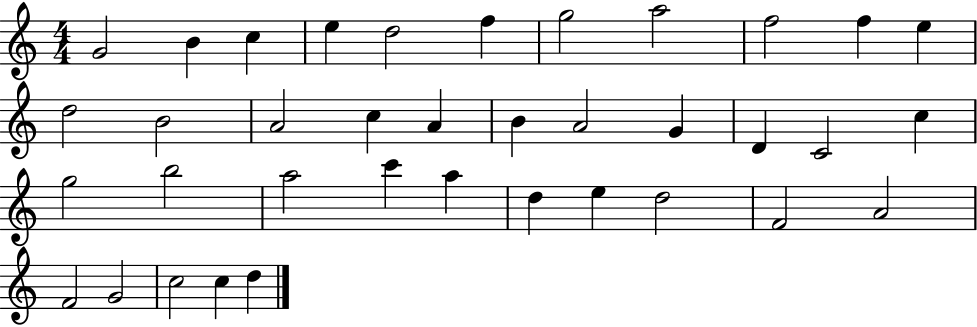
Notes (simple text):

G4/h B4/q C5/q E5/q D5/h F5/q G5/h A5/h F5/h F5/q E5/q D5/h B4/h A4/h C5/q A4/q B4/q A4/h G4/q D4/q C4/h C5/q G5/h B5/h A5/h C6/q A5/q D5/q E5/q D5/h F4/h A4/h F4/h G4/h C5/h C5/q D5/q